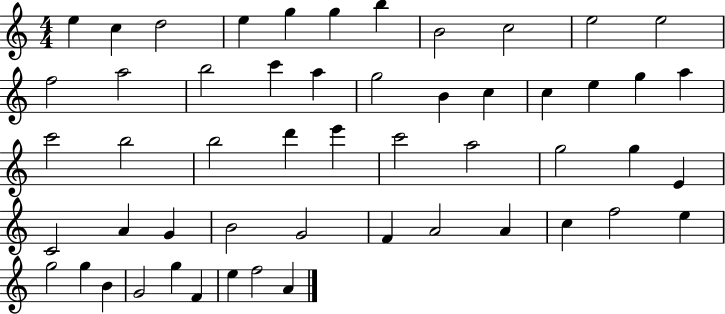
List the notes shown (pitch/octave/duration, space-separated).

E5/q C5/q D5/h E5/q G5/q G5/q B5/q B4/h C5/h E5/h E5/h F5/h A5/h B5/h C6/q A5/q G5/h B4/q C5/q C5/q E5/q G5/q A5/q C6/h B5/h B5/h D6/q E6/q C6/h A5/h G5/h G5/q E4/q C4/h A4/q G4/q B4/h G4/h F4/q A4/h A4/q C5/q F5/h E5/q G5/h G5/q B4/q G4/h G5/q F4/q E5/q F5/h A4/q